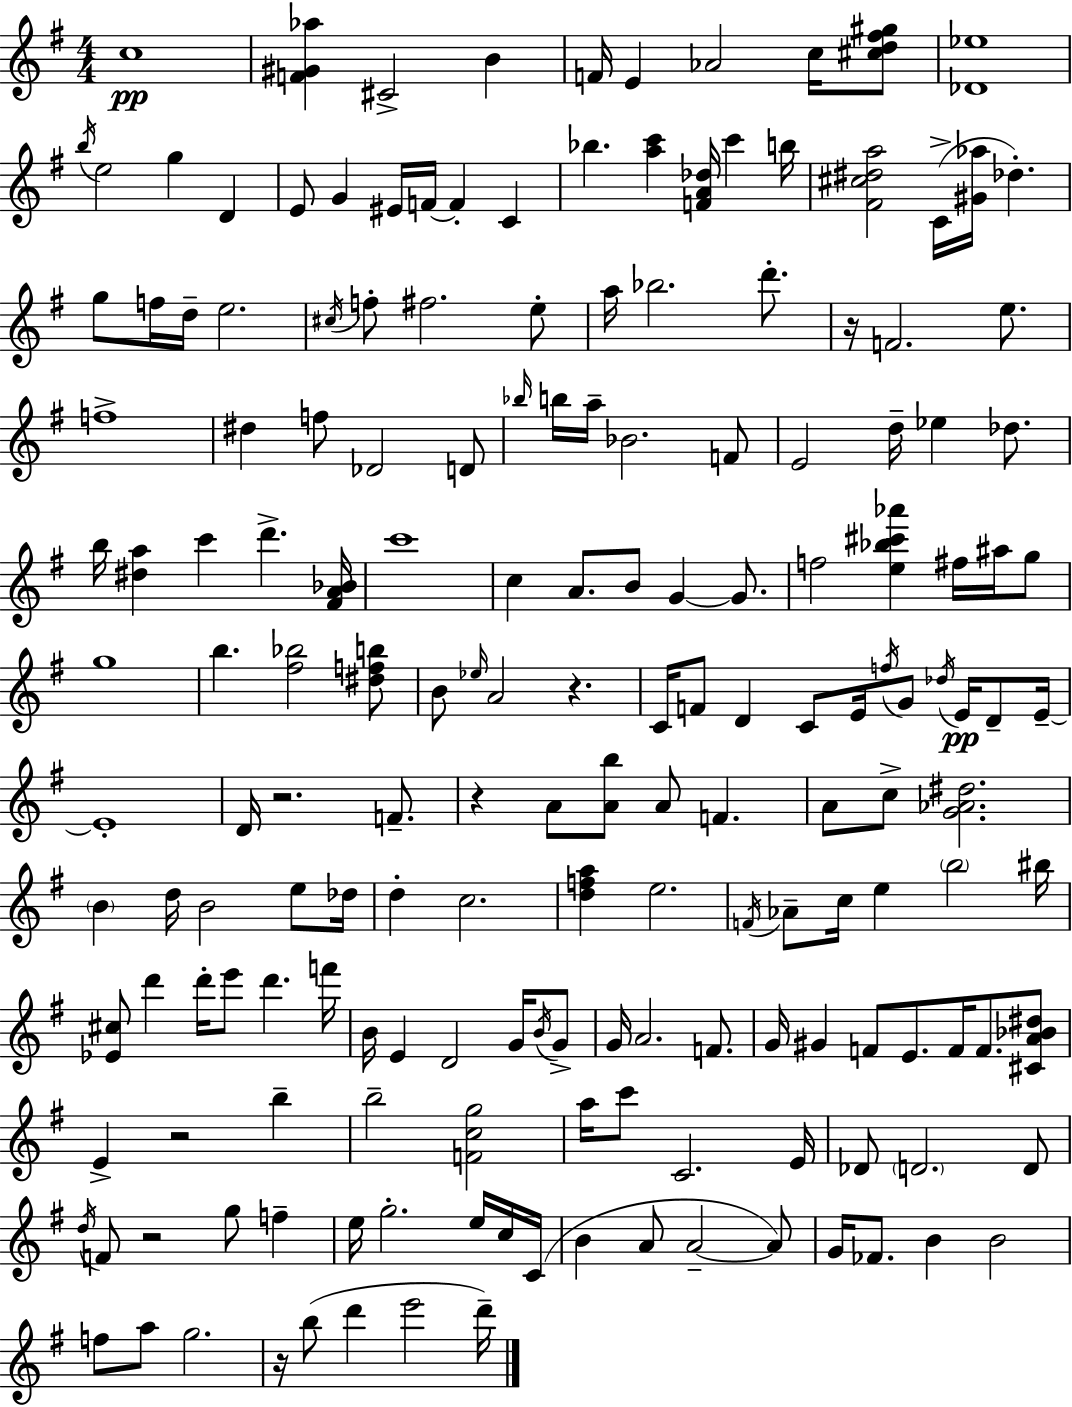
X:1
T:
M:4/4
L:1/8
K:Em
!pp!c8 | [=F^G_a]2 !accent!^C4 B2 | =F/2 E2 _A4 c/2 [^cd^f^g] | [_D_e]8 |
{/b/2} e4 g2 D2 | E G2 ^E/2 =F/2- .=F2 C2 | _b3 [ac']2 [=FA_d]/2 c'2 =b/2 | [F^c^da]4 (!accent!=C/2 [^G_a]/2 ._d3) |
g =f/2 !tenuto!d/2 e6 | {/^c/2} .=f ^f6 .e | a/2 _b6 .d'3/2 | z/2 =F6 e3/2 |
!accent!=f8 | ^d2 =f _D4 =D | {_b/2} =b/2 !tenuto!a/2 _B6 =F | E4 !tenuto!d/2 _e2 _d3/2 |
b/2 [^da]2 c'2 !accent!=d'3 [FA_B]/2 | c'8 | c2 A3/2 B G2- G3/2 | =f4 [e_b^c'_a']2 ^f/2 ^a/2 g |
g8 | b3 [f_b]4 [^d=f=b] | B {_e/2} A4 z3 | C/2 =F D2 C E/2 {/=f/2} G {/_d/2} !pp!E/2 !tenuto!=D !tenuto!E/2- |
.E8 | D/2 z6 !tenuto!=F3/2 | z2 A [Ab] A =F3 | A !accent!c [G_A^d]6 |
B2 d/2 B4 e _d/2 | .d2 c6 | [d=fa]2 e6 | {/=F/2} !tenuto!_A c/2 e2 b4 ^b/2 |
[_E^c] d'2 .d'/2 =e' d'3 =f'/2 | B/2 E2 D4 G/2 {/B/2} !accent!G | G/2 A6 =F3/2 | G/2 ^G2 =F E3/2 =F/2 =F3/2 [^CA_B^d] |
!accent!E2 z4 !tenuto!b2 | !tenuto!b4 [=Fcg]4 | a/2 c' C6 E/2 | _D =D6 =D |
{/d/2} =F z4 g !tenuto!=f2 | e/2 .g6 e/2 c/2 (C/2 | B2 A !tenuto!A4- A) | G/2 _F3/2 B2 B4 |
=f a g6 | z/2 (b d'2 e'4 !tenuto!d'/2) |]